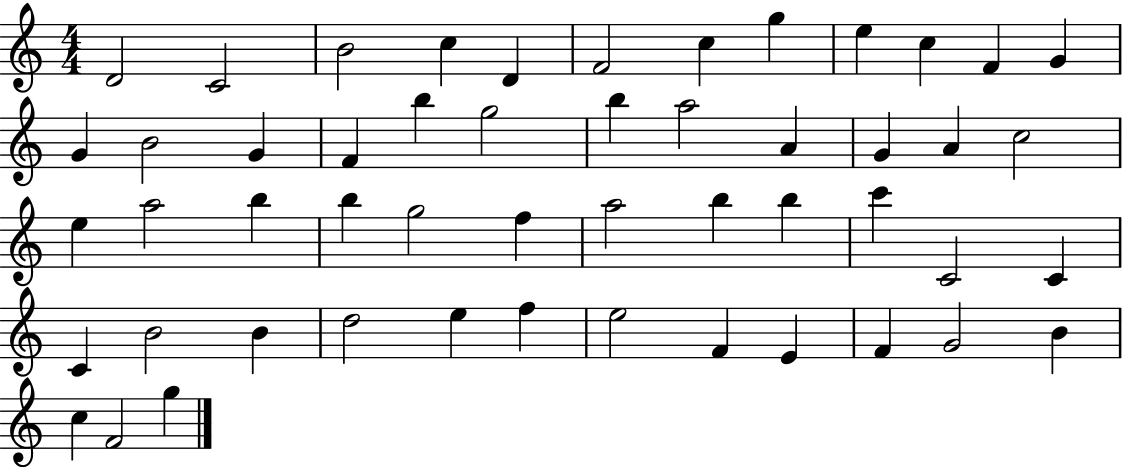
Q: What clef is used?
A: treble